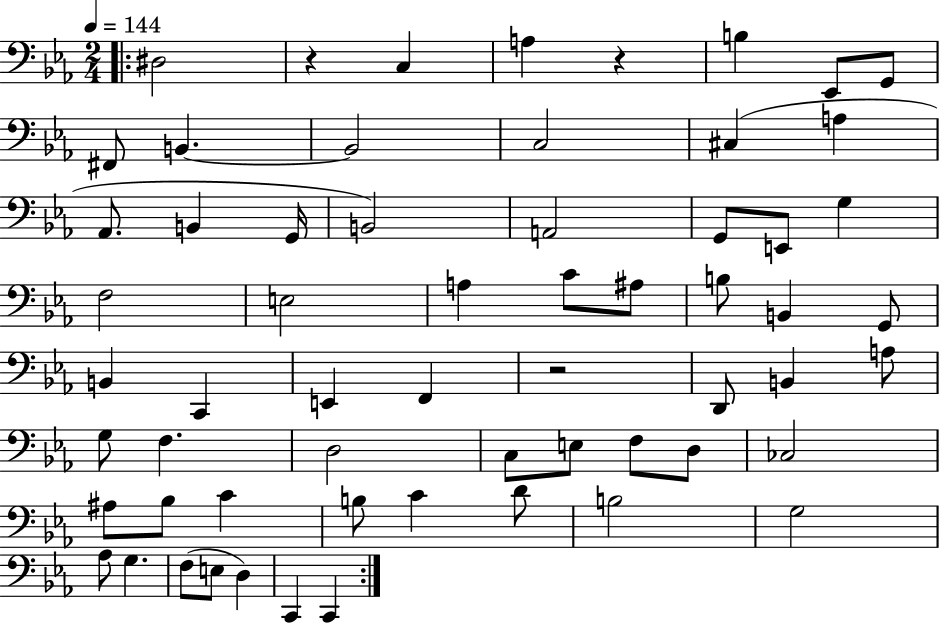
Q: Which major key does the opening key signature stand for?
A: Eb major